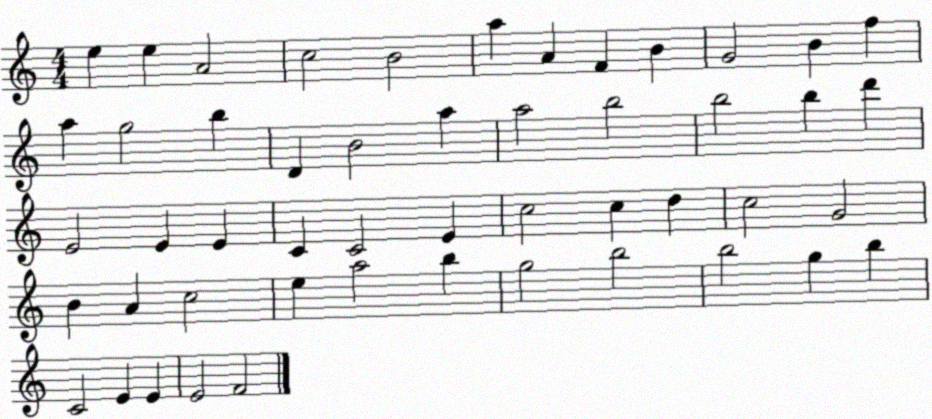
X:1
T:
M:4/4
L:1/8
K:C
e2 e2 A4 | c4 B4 | a2 A2 F2 B2 | G4 B2 f2 |
a2 g4 b2 | D2 B4 a2 | a4 b4 | b4 b2 d'2 |
E4 E2 E2 | C2 C4 E2 | c4 c2 d2 | c4 G4 |
B2 A2 c4 | e2 a4 b2 | g4 b4 | b4 g2 b2 |
C4 E2 E2 | E4 F4 |]